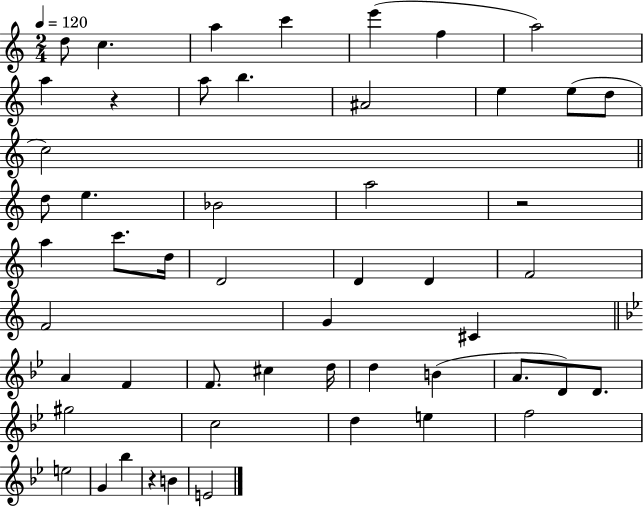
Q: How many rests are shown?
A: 3